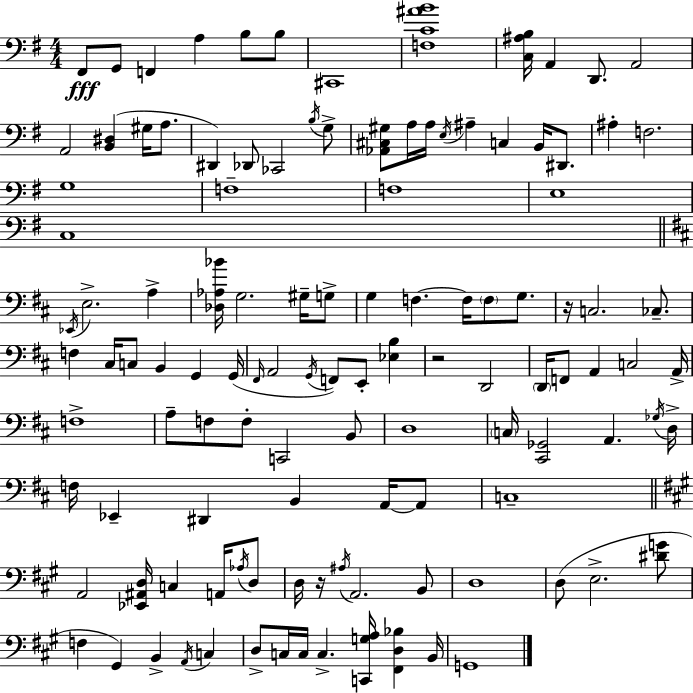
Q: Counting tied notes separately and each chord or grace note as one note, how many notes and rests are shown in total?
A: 117